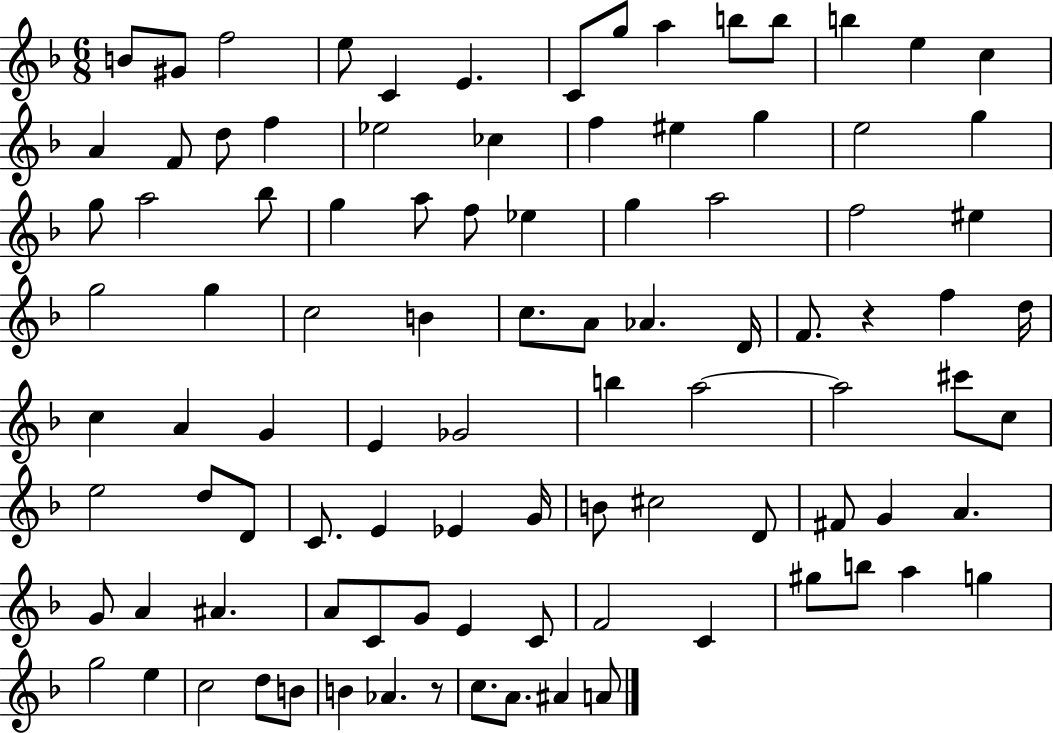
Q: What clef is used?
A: treble